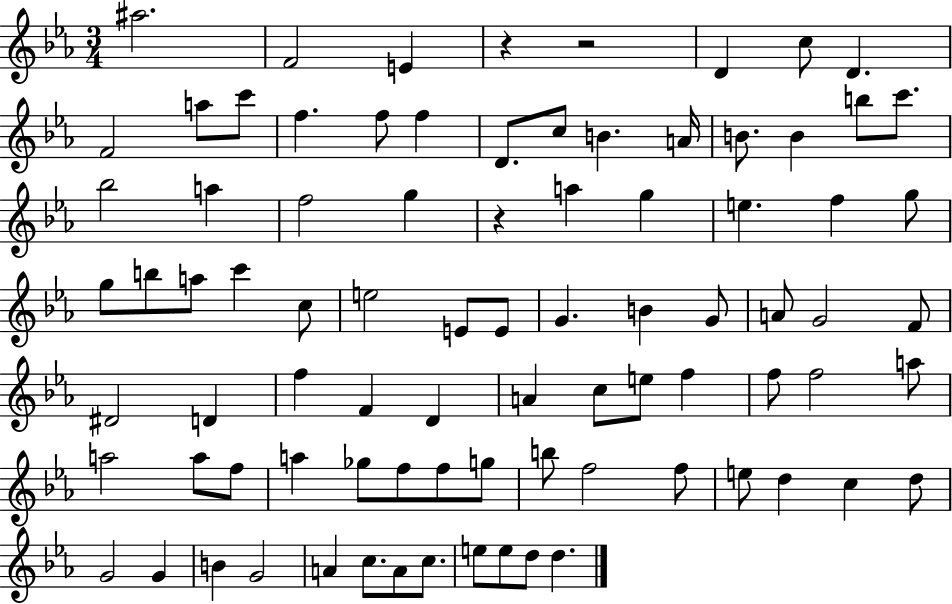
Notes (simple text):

A#5/h. F4/h E4/q R/q R/h D4/q C5/e D4/q. F4/h A5/e C6/e F5/q. F5/e F5/q D4/e. C5/e B4/q. A4/s B4/e. B4/q B5/e C6/e. Bb5/h A5/q F5/h G5/q R/q A5/q G5/q E5/q. F5/q G5/e G5/e B5/e A5/e C6/q C5/e E5/h E4/e E4/e G4/q. B4/q G4/e A4/e G4/h F4/e D#4/h D4/q F5/q F4/q D4/q A4/q C5/e E5/e F5/q F5/e F5/h A5/e A5/h A5/e F5/e A5/q Gb5/e F5/e F5/e G5/e B5/e F5/h F5/e E5/e D5/q C5/q D5/e G4/h G4/q B4/q G4/h A4/q C5/e. A4/e C5/e. E5/e E5/e D5/e D5/q.